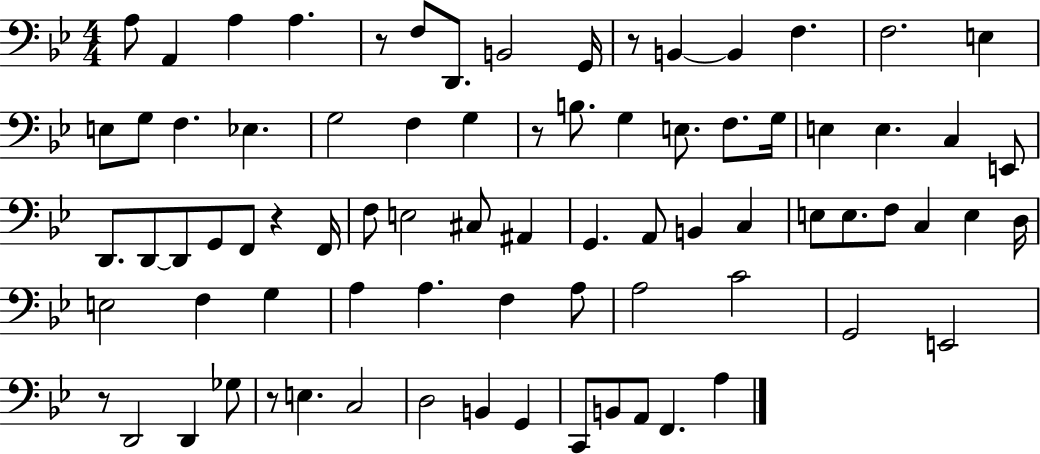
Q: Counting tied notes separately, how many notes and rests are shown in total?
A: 79